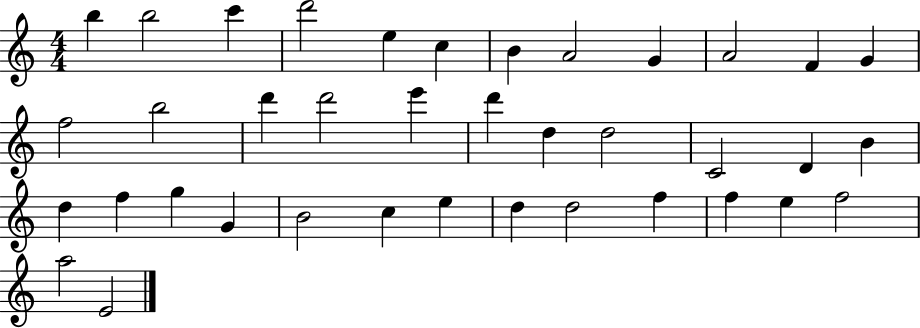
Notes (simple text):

B5/q B5/h C6/q D6/h E5/q C5/q B4/q A4/h G4/q A4/h F4/q G4/q F5/h B5/h D6/q D6/h E6/q D6/q D5/q D5/h C4/h D4/q B4/q D5/q F5/q G5/q G4/q B4/h C5/q E5/q D5/q D5/h F5/q F5/q E5/q F5/h A5/h E4/h